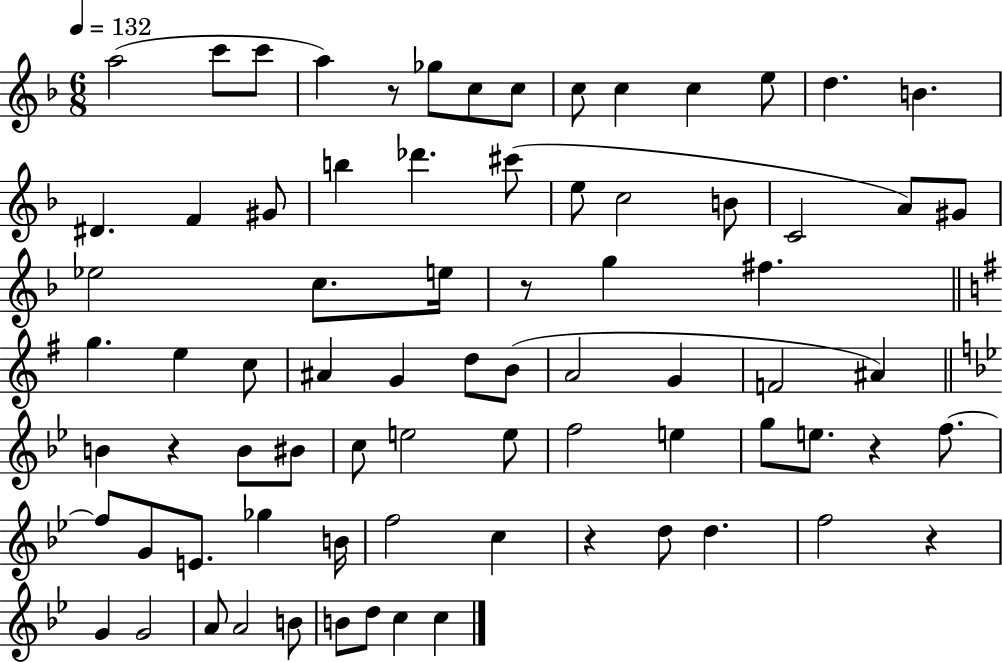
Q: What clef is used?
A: treble